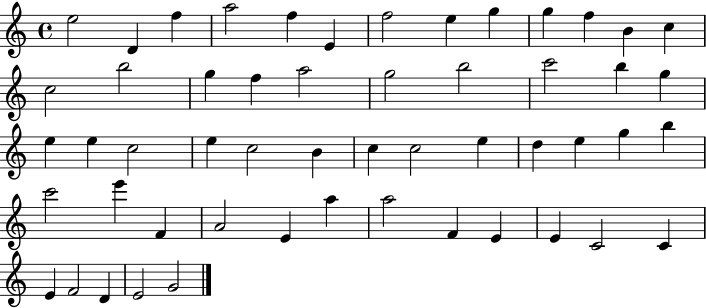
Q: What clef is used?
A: treble